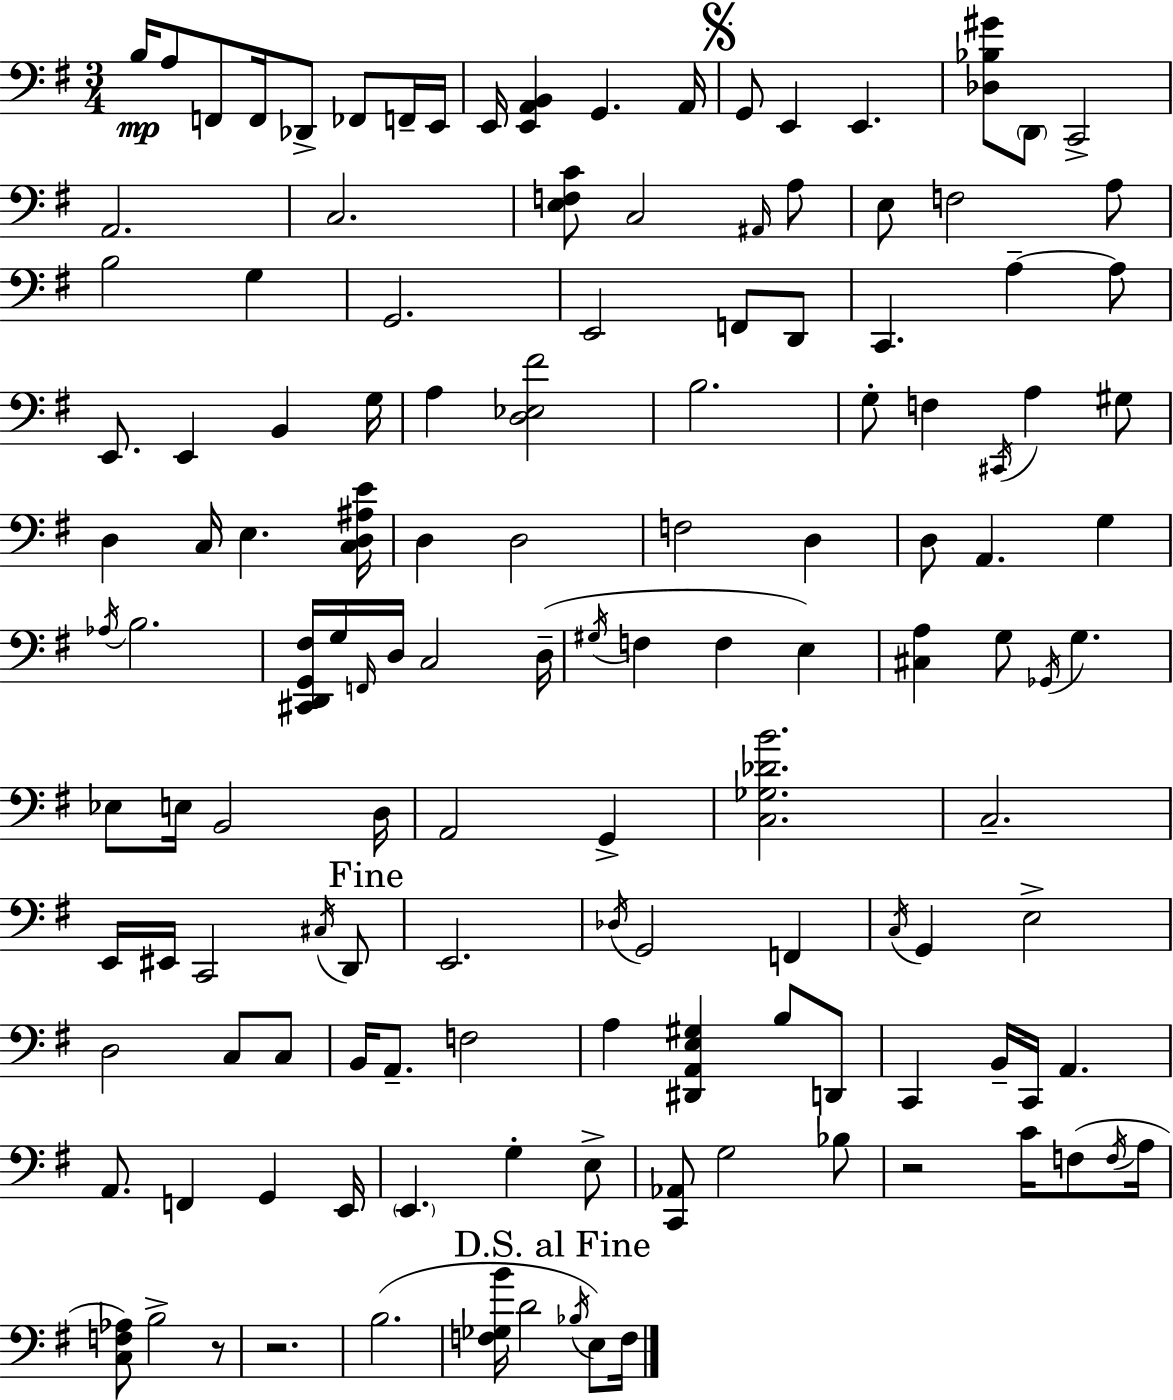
X:1
T:
M:3/4
L:1/8
K:Em clef=bass
!mp!B,/2 A, =F,, =F,,/2 !accent!_D,, _F,, !tenuto!=F,,/2 E,,/2 | E,,/2 [E,,A,,B,,]2 G,,3 A,,/2 !segno!| G,, E,,2 E,,3 | [_D,_B,^G] =D,, !accent!C,,4 |
A,,6 | C,6 | [E,=F,C] C,4 {^A,,/2} =A, | E, =F,4 A, |
B,4 G,2 | G,,6 | E,,4 =F,, D,, | C,,3 !tenuto!A,2- A, |
E,,3/2 E,,2 B,,2 G,/2 | A,2 [D,_E,F]4 | B,6 | .G, =F,2 {/^C,,/2} A,2 ^G, |
D,2 C,/2 E,3 [C,D,^A,E]/2 | D,2 D,4 | =F,4 D,2 | D, A,,3 G,2 |
{/_A,/2} B,6 | [^C,,D,,G,,F,]/2 G,/2 {=F,,/2} D,/2 =C,4 (!tenuto!D,/2 | {/^G,/2} =F,2 =F,2 E,2) | [^C,A,]2 G, {/_G,,/2} =G,3 |
_E, =E,/2 B,,4 D,/2 | A,,4 !accent!G,,2 | [C,_G,_DB]6 | !tenuto!C,6 |
E,,/2 ^E,,/2 C,,4 {/^C,/2} D,, "^Fine"| E,,6 | {/_D,/2} G,,4 =F,,2 | {/C,/2} G,,2 !accent!E,4 |
D,4 C, C, | B,,/2 !tenuto!A,,3/2 =F,4 | A,2 [^D,,A,,E,^G,]2 B, =D,, | C,,2 !tenuto!B,,/2 C,,/2 A,,3 |
A,,3/2 =F,,2 G,,2 E,,/2 | E,,3 .G,2 !accent!E, | [C,,_A,,] G,4 _B, | z4 C/2 (=F, {/=F,/2} A,/2 |
[C,=F,_A,]) !accent!B,4 z | z6 | (B,6 | [=F,_G,B]/2 D4 {/_B,/2} E,) =F,/2 "^D.S. al Fine"|]